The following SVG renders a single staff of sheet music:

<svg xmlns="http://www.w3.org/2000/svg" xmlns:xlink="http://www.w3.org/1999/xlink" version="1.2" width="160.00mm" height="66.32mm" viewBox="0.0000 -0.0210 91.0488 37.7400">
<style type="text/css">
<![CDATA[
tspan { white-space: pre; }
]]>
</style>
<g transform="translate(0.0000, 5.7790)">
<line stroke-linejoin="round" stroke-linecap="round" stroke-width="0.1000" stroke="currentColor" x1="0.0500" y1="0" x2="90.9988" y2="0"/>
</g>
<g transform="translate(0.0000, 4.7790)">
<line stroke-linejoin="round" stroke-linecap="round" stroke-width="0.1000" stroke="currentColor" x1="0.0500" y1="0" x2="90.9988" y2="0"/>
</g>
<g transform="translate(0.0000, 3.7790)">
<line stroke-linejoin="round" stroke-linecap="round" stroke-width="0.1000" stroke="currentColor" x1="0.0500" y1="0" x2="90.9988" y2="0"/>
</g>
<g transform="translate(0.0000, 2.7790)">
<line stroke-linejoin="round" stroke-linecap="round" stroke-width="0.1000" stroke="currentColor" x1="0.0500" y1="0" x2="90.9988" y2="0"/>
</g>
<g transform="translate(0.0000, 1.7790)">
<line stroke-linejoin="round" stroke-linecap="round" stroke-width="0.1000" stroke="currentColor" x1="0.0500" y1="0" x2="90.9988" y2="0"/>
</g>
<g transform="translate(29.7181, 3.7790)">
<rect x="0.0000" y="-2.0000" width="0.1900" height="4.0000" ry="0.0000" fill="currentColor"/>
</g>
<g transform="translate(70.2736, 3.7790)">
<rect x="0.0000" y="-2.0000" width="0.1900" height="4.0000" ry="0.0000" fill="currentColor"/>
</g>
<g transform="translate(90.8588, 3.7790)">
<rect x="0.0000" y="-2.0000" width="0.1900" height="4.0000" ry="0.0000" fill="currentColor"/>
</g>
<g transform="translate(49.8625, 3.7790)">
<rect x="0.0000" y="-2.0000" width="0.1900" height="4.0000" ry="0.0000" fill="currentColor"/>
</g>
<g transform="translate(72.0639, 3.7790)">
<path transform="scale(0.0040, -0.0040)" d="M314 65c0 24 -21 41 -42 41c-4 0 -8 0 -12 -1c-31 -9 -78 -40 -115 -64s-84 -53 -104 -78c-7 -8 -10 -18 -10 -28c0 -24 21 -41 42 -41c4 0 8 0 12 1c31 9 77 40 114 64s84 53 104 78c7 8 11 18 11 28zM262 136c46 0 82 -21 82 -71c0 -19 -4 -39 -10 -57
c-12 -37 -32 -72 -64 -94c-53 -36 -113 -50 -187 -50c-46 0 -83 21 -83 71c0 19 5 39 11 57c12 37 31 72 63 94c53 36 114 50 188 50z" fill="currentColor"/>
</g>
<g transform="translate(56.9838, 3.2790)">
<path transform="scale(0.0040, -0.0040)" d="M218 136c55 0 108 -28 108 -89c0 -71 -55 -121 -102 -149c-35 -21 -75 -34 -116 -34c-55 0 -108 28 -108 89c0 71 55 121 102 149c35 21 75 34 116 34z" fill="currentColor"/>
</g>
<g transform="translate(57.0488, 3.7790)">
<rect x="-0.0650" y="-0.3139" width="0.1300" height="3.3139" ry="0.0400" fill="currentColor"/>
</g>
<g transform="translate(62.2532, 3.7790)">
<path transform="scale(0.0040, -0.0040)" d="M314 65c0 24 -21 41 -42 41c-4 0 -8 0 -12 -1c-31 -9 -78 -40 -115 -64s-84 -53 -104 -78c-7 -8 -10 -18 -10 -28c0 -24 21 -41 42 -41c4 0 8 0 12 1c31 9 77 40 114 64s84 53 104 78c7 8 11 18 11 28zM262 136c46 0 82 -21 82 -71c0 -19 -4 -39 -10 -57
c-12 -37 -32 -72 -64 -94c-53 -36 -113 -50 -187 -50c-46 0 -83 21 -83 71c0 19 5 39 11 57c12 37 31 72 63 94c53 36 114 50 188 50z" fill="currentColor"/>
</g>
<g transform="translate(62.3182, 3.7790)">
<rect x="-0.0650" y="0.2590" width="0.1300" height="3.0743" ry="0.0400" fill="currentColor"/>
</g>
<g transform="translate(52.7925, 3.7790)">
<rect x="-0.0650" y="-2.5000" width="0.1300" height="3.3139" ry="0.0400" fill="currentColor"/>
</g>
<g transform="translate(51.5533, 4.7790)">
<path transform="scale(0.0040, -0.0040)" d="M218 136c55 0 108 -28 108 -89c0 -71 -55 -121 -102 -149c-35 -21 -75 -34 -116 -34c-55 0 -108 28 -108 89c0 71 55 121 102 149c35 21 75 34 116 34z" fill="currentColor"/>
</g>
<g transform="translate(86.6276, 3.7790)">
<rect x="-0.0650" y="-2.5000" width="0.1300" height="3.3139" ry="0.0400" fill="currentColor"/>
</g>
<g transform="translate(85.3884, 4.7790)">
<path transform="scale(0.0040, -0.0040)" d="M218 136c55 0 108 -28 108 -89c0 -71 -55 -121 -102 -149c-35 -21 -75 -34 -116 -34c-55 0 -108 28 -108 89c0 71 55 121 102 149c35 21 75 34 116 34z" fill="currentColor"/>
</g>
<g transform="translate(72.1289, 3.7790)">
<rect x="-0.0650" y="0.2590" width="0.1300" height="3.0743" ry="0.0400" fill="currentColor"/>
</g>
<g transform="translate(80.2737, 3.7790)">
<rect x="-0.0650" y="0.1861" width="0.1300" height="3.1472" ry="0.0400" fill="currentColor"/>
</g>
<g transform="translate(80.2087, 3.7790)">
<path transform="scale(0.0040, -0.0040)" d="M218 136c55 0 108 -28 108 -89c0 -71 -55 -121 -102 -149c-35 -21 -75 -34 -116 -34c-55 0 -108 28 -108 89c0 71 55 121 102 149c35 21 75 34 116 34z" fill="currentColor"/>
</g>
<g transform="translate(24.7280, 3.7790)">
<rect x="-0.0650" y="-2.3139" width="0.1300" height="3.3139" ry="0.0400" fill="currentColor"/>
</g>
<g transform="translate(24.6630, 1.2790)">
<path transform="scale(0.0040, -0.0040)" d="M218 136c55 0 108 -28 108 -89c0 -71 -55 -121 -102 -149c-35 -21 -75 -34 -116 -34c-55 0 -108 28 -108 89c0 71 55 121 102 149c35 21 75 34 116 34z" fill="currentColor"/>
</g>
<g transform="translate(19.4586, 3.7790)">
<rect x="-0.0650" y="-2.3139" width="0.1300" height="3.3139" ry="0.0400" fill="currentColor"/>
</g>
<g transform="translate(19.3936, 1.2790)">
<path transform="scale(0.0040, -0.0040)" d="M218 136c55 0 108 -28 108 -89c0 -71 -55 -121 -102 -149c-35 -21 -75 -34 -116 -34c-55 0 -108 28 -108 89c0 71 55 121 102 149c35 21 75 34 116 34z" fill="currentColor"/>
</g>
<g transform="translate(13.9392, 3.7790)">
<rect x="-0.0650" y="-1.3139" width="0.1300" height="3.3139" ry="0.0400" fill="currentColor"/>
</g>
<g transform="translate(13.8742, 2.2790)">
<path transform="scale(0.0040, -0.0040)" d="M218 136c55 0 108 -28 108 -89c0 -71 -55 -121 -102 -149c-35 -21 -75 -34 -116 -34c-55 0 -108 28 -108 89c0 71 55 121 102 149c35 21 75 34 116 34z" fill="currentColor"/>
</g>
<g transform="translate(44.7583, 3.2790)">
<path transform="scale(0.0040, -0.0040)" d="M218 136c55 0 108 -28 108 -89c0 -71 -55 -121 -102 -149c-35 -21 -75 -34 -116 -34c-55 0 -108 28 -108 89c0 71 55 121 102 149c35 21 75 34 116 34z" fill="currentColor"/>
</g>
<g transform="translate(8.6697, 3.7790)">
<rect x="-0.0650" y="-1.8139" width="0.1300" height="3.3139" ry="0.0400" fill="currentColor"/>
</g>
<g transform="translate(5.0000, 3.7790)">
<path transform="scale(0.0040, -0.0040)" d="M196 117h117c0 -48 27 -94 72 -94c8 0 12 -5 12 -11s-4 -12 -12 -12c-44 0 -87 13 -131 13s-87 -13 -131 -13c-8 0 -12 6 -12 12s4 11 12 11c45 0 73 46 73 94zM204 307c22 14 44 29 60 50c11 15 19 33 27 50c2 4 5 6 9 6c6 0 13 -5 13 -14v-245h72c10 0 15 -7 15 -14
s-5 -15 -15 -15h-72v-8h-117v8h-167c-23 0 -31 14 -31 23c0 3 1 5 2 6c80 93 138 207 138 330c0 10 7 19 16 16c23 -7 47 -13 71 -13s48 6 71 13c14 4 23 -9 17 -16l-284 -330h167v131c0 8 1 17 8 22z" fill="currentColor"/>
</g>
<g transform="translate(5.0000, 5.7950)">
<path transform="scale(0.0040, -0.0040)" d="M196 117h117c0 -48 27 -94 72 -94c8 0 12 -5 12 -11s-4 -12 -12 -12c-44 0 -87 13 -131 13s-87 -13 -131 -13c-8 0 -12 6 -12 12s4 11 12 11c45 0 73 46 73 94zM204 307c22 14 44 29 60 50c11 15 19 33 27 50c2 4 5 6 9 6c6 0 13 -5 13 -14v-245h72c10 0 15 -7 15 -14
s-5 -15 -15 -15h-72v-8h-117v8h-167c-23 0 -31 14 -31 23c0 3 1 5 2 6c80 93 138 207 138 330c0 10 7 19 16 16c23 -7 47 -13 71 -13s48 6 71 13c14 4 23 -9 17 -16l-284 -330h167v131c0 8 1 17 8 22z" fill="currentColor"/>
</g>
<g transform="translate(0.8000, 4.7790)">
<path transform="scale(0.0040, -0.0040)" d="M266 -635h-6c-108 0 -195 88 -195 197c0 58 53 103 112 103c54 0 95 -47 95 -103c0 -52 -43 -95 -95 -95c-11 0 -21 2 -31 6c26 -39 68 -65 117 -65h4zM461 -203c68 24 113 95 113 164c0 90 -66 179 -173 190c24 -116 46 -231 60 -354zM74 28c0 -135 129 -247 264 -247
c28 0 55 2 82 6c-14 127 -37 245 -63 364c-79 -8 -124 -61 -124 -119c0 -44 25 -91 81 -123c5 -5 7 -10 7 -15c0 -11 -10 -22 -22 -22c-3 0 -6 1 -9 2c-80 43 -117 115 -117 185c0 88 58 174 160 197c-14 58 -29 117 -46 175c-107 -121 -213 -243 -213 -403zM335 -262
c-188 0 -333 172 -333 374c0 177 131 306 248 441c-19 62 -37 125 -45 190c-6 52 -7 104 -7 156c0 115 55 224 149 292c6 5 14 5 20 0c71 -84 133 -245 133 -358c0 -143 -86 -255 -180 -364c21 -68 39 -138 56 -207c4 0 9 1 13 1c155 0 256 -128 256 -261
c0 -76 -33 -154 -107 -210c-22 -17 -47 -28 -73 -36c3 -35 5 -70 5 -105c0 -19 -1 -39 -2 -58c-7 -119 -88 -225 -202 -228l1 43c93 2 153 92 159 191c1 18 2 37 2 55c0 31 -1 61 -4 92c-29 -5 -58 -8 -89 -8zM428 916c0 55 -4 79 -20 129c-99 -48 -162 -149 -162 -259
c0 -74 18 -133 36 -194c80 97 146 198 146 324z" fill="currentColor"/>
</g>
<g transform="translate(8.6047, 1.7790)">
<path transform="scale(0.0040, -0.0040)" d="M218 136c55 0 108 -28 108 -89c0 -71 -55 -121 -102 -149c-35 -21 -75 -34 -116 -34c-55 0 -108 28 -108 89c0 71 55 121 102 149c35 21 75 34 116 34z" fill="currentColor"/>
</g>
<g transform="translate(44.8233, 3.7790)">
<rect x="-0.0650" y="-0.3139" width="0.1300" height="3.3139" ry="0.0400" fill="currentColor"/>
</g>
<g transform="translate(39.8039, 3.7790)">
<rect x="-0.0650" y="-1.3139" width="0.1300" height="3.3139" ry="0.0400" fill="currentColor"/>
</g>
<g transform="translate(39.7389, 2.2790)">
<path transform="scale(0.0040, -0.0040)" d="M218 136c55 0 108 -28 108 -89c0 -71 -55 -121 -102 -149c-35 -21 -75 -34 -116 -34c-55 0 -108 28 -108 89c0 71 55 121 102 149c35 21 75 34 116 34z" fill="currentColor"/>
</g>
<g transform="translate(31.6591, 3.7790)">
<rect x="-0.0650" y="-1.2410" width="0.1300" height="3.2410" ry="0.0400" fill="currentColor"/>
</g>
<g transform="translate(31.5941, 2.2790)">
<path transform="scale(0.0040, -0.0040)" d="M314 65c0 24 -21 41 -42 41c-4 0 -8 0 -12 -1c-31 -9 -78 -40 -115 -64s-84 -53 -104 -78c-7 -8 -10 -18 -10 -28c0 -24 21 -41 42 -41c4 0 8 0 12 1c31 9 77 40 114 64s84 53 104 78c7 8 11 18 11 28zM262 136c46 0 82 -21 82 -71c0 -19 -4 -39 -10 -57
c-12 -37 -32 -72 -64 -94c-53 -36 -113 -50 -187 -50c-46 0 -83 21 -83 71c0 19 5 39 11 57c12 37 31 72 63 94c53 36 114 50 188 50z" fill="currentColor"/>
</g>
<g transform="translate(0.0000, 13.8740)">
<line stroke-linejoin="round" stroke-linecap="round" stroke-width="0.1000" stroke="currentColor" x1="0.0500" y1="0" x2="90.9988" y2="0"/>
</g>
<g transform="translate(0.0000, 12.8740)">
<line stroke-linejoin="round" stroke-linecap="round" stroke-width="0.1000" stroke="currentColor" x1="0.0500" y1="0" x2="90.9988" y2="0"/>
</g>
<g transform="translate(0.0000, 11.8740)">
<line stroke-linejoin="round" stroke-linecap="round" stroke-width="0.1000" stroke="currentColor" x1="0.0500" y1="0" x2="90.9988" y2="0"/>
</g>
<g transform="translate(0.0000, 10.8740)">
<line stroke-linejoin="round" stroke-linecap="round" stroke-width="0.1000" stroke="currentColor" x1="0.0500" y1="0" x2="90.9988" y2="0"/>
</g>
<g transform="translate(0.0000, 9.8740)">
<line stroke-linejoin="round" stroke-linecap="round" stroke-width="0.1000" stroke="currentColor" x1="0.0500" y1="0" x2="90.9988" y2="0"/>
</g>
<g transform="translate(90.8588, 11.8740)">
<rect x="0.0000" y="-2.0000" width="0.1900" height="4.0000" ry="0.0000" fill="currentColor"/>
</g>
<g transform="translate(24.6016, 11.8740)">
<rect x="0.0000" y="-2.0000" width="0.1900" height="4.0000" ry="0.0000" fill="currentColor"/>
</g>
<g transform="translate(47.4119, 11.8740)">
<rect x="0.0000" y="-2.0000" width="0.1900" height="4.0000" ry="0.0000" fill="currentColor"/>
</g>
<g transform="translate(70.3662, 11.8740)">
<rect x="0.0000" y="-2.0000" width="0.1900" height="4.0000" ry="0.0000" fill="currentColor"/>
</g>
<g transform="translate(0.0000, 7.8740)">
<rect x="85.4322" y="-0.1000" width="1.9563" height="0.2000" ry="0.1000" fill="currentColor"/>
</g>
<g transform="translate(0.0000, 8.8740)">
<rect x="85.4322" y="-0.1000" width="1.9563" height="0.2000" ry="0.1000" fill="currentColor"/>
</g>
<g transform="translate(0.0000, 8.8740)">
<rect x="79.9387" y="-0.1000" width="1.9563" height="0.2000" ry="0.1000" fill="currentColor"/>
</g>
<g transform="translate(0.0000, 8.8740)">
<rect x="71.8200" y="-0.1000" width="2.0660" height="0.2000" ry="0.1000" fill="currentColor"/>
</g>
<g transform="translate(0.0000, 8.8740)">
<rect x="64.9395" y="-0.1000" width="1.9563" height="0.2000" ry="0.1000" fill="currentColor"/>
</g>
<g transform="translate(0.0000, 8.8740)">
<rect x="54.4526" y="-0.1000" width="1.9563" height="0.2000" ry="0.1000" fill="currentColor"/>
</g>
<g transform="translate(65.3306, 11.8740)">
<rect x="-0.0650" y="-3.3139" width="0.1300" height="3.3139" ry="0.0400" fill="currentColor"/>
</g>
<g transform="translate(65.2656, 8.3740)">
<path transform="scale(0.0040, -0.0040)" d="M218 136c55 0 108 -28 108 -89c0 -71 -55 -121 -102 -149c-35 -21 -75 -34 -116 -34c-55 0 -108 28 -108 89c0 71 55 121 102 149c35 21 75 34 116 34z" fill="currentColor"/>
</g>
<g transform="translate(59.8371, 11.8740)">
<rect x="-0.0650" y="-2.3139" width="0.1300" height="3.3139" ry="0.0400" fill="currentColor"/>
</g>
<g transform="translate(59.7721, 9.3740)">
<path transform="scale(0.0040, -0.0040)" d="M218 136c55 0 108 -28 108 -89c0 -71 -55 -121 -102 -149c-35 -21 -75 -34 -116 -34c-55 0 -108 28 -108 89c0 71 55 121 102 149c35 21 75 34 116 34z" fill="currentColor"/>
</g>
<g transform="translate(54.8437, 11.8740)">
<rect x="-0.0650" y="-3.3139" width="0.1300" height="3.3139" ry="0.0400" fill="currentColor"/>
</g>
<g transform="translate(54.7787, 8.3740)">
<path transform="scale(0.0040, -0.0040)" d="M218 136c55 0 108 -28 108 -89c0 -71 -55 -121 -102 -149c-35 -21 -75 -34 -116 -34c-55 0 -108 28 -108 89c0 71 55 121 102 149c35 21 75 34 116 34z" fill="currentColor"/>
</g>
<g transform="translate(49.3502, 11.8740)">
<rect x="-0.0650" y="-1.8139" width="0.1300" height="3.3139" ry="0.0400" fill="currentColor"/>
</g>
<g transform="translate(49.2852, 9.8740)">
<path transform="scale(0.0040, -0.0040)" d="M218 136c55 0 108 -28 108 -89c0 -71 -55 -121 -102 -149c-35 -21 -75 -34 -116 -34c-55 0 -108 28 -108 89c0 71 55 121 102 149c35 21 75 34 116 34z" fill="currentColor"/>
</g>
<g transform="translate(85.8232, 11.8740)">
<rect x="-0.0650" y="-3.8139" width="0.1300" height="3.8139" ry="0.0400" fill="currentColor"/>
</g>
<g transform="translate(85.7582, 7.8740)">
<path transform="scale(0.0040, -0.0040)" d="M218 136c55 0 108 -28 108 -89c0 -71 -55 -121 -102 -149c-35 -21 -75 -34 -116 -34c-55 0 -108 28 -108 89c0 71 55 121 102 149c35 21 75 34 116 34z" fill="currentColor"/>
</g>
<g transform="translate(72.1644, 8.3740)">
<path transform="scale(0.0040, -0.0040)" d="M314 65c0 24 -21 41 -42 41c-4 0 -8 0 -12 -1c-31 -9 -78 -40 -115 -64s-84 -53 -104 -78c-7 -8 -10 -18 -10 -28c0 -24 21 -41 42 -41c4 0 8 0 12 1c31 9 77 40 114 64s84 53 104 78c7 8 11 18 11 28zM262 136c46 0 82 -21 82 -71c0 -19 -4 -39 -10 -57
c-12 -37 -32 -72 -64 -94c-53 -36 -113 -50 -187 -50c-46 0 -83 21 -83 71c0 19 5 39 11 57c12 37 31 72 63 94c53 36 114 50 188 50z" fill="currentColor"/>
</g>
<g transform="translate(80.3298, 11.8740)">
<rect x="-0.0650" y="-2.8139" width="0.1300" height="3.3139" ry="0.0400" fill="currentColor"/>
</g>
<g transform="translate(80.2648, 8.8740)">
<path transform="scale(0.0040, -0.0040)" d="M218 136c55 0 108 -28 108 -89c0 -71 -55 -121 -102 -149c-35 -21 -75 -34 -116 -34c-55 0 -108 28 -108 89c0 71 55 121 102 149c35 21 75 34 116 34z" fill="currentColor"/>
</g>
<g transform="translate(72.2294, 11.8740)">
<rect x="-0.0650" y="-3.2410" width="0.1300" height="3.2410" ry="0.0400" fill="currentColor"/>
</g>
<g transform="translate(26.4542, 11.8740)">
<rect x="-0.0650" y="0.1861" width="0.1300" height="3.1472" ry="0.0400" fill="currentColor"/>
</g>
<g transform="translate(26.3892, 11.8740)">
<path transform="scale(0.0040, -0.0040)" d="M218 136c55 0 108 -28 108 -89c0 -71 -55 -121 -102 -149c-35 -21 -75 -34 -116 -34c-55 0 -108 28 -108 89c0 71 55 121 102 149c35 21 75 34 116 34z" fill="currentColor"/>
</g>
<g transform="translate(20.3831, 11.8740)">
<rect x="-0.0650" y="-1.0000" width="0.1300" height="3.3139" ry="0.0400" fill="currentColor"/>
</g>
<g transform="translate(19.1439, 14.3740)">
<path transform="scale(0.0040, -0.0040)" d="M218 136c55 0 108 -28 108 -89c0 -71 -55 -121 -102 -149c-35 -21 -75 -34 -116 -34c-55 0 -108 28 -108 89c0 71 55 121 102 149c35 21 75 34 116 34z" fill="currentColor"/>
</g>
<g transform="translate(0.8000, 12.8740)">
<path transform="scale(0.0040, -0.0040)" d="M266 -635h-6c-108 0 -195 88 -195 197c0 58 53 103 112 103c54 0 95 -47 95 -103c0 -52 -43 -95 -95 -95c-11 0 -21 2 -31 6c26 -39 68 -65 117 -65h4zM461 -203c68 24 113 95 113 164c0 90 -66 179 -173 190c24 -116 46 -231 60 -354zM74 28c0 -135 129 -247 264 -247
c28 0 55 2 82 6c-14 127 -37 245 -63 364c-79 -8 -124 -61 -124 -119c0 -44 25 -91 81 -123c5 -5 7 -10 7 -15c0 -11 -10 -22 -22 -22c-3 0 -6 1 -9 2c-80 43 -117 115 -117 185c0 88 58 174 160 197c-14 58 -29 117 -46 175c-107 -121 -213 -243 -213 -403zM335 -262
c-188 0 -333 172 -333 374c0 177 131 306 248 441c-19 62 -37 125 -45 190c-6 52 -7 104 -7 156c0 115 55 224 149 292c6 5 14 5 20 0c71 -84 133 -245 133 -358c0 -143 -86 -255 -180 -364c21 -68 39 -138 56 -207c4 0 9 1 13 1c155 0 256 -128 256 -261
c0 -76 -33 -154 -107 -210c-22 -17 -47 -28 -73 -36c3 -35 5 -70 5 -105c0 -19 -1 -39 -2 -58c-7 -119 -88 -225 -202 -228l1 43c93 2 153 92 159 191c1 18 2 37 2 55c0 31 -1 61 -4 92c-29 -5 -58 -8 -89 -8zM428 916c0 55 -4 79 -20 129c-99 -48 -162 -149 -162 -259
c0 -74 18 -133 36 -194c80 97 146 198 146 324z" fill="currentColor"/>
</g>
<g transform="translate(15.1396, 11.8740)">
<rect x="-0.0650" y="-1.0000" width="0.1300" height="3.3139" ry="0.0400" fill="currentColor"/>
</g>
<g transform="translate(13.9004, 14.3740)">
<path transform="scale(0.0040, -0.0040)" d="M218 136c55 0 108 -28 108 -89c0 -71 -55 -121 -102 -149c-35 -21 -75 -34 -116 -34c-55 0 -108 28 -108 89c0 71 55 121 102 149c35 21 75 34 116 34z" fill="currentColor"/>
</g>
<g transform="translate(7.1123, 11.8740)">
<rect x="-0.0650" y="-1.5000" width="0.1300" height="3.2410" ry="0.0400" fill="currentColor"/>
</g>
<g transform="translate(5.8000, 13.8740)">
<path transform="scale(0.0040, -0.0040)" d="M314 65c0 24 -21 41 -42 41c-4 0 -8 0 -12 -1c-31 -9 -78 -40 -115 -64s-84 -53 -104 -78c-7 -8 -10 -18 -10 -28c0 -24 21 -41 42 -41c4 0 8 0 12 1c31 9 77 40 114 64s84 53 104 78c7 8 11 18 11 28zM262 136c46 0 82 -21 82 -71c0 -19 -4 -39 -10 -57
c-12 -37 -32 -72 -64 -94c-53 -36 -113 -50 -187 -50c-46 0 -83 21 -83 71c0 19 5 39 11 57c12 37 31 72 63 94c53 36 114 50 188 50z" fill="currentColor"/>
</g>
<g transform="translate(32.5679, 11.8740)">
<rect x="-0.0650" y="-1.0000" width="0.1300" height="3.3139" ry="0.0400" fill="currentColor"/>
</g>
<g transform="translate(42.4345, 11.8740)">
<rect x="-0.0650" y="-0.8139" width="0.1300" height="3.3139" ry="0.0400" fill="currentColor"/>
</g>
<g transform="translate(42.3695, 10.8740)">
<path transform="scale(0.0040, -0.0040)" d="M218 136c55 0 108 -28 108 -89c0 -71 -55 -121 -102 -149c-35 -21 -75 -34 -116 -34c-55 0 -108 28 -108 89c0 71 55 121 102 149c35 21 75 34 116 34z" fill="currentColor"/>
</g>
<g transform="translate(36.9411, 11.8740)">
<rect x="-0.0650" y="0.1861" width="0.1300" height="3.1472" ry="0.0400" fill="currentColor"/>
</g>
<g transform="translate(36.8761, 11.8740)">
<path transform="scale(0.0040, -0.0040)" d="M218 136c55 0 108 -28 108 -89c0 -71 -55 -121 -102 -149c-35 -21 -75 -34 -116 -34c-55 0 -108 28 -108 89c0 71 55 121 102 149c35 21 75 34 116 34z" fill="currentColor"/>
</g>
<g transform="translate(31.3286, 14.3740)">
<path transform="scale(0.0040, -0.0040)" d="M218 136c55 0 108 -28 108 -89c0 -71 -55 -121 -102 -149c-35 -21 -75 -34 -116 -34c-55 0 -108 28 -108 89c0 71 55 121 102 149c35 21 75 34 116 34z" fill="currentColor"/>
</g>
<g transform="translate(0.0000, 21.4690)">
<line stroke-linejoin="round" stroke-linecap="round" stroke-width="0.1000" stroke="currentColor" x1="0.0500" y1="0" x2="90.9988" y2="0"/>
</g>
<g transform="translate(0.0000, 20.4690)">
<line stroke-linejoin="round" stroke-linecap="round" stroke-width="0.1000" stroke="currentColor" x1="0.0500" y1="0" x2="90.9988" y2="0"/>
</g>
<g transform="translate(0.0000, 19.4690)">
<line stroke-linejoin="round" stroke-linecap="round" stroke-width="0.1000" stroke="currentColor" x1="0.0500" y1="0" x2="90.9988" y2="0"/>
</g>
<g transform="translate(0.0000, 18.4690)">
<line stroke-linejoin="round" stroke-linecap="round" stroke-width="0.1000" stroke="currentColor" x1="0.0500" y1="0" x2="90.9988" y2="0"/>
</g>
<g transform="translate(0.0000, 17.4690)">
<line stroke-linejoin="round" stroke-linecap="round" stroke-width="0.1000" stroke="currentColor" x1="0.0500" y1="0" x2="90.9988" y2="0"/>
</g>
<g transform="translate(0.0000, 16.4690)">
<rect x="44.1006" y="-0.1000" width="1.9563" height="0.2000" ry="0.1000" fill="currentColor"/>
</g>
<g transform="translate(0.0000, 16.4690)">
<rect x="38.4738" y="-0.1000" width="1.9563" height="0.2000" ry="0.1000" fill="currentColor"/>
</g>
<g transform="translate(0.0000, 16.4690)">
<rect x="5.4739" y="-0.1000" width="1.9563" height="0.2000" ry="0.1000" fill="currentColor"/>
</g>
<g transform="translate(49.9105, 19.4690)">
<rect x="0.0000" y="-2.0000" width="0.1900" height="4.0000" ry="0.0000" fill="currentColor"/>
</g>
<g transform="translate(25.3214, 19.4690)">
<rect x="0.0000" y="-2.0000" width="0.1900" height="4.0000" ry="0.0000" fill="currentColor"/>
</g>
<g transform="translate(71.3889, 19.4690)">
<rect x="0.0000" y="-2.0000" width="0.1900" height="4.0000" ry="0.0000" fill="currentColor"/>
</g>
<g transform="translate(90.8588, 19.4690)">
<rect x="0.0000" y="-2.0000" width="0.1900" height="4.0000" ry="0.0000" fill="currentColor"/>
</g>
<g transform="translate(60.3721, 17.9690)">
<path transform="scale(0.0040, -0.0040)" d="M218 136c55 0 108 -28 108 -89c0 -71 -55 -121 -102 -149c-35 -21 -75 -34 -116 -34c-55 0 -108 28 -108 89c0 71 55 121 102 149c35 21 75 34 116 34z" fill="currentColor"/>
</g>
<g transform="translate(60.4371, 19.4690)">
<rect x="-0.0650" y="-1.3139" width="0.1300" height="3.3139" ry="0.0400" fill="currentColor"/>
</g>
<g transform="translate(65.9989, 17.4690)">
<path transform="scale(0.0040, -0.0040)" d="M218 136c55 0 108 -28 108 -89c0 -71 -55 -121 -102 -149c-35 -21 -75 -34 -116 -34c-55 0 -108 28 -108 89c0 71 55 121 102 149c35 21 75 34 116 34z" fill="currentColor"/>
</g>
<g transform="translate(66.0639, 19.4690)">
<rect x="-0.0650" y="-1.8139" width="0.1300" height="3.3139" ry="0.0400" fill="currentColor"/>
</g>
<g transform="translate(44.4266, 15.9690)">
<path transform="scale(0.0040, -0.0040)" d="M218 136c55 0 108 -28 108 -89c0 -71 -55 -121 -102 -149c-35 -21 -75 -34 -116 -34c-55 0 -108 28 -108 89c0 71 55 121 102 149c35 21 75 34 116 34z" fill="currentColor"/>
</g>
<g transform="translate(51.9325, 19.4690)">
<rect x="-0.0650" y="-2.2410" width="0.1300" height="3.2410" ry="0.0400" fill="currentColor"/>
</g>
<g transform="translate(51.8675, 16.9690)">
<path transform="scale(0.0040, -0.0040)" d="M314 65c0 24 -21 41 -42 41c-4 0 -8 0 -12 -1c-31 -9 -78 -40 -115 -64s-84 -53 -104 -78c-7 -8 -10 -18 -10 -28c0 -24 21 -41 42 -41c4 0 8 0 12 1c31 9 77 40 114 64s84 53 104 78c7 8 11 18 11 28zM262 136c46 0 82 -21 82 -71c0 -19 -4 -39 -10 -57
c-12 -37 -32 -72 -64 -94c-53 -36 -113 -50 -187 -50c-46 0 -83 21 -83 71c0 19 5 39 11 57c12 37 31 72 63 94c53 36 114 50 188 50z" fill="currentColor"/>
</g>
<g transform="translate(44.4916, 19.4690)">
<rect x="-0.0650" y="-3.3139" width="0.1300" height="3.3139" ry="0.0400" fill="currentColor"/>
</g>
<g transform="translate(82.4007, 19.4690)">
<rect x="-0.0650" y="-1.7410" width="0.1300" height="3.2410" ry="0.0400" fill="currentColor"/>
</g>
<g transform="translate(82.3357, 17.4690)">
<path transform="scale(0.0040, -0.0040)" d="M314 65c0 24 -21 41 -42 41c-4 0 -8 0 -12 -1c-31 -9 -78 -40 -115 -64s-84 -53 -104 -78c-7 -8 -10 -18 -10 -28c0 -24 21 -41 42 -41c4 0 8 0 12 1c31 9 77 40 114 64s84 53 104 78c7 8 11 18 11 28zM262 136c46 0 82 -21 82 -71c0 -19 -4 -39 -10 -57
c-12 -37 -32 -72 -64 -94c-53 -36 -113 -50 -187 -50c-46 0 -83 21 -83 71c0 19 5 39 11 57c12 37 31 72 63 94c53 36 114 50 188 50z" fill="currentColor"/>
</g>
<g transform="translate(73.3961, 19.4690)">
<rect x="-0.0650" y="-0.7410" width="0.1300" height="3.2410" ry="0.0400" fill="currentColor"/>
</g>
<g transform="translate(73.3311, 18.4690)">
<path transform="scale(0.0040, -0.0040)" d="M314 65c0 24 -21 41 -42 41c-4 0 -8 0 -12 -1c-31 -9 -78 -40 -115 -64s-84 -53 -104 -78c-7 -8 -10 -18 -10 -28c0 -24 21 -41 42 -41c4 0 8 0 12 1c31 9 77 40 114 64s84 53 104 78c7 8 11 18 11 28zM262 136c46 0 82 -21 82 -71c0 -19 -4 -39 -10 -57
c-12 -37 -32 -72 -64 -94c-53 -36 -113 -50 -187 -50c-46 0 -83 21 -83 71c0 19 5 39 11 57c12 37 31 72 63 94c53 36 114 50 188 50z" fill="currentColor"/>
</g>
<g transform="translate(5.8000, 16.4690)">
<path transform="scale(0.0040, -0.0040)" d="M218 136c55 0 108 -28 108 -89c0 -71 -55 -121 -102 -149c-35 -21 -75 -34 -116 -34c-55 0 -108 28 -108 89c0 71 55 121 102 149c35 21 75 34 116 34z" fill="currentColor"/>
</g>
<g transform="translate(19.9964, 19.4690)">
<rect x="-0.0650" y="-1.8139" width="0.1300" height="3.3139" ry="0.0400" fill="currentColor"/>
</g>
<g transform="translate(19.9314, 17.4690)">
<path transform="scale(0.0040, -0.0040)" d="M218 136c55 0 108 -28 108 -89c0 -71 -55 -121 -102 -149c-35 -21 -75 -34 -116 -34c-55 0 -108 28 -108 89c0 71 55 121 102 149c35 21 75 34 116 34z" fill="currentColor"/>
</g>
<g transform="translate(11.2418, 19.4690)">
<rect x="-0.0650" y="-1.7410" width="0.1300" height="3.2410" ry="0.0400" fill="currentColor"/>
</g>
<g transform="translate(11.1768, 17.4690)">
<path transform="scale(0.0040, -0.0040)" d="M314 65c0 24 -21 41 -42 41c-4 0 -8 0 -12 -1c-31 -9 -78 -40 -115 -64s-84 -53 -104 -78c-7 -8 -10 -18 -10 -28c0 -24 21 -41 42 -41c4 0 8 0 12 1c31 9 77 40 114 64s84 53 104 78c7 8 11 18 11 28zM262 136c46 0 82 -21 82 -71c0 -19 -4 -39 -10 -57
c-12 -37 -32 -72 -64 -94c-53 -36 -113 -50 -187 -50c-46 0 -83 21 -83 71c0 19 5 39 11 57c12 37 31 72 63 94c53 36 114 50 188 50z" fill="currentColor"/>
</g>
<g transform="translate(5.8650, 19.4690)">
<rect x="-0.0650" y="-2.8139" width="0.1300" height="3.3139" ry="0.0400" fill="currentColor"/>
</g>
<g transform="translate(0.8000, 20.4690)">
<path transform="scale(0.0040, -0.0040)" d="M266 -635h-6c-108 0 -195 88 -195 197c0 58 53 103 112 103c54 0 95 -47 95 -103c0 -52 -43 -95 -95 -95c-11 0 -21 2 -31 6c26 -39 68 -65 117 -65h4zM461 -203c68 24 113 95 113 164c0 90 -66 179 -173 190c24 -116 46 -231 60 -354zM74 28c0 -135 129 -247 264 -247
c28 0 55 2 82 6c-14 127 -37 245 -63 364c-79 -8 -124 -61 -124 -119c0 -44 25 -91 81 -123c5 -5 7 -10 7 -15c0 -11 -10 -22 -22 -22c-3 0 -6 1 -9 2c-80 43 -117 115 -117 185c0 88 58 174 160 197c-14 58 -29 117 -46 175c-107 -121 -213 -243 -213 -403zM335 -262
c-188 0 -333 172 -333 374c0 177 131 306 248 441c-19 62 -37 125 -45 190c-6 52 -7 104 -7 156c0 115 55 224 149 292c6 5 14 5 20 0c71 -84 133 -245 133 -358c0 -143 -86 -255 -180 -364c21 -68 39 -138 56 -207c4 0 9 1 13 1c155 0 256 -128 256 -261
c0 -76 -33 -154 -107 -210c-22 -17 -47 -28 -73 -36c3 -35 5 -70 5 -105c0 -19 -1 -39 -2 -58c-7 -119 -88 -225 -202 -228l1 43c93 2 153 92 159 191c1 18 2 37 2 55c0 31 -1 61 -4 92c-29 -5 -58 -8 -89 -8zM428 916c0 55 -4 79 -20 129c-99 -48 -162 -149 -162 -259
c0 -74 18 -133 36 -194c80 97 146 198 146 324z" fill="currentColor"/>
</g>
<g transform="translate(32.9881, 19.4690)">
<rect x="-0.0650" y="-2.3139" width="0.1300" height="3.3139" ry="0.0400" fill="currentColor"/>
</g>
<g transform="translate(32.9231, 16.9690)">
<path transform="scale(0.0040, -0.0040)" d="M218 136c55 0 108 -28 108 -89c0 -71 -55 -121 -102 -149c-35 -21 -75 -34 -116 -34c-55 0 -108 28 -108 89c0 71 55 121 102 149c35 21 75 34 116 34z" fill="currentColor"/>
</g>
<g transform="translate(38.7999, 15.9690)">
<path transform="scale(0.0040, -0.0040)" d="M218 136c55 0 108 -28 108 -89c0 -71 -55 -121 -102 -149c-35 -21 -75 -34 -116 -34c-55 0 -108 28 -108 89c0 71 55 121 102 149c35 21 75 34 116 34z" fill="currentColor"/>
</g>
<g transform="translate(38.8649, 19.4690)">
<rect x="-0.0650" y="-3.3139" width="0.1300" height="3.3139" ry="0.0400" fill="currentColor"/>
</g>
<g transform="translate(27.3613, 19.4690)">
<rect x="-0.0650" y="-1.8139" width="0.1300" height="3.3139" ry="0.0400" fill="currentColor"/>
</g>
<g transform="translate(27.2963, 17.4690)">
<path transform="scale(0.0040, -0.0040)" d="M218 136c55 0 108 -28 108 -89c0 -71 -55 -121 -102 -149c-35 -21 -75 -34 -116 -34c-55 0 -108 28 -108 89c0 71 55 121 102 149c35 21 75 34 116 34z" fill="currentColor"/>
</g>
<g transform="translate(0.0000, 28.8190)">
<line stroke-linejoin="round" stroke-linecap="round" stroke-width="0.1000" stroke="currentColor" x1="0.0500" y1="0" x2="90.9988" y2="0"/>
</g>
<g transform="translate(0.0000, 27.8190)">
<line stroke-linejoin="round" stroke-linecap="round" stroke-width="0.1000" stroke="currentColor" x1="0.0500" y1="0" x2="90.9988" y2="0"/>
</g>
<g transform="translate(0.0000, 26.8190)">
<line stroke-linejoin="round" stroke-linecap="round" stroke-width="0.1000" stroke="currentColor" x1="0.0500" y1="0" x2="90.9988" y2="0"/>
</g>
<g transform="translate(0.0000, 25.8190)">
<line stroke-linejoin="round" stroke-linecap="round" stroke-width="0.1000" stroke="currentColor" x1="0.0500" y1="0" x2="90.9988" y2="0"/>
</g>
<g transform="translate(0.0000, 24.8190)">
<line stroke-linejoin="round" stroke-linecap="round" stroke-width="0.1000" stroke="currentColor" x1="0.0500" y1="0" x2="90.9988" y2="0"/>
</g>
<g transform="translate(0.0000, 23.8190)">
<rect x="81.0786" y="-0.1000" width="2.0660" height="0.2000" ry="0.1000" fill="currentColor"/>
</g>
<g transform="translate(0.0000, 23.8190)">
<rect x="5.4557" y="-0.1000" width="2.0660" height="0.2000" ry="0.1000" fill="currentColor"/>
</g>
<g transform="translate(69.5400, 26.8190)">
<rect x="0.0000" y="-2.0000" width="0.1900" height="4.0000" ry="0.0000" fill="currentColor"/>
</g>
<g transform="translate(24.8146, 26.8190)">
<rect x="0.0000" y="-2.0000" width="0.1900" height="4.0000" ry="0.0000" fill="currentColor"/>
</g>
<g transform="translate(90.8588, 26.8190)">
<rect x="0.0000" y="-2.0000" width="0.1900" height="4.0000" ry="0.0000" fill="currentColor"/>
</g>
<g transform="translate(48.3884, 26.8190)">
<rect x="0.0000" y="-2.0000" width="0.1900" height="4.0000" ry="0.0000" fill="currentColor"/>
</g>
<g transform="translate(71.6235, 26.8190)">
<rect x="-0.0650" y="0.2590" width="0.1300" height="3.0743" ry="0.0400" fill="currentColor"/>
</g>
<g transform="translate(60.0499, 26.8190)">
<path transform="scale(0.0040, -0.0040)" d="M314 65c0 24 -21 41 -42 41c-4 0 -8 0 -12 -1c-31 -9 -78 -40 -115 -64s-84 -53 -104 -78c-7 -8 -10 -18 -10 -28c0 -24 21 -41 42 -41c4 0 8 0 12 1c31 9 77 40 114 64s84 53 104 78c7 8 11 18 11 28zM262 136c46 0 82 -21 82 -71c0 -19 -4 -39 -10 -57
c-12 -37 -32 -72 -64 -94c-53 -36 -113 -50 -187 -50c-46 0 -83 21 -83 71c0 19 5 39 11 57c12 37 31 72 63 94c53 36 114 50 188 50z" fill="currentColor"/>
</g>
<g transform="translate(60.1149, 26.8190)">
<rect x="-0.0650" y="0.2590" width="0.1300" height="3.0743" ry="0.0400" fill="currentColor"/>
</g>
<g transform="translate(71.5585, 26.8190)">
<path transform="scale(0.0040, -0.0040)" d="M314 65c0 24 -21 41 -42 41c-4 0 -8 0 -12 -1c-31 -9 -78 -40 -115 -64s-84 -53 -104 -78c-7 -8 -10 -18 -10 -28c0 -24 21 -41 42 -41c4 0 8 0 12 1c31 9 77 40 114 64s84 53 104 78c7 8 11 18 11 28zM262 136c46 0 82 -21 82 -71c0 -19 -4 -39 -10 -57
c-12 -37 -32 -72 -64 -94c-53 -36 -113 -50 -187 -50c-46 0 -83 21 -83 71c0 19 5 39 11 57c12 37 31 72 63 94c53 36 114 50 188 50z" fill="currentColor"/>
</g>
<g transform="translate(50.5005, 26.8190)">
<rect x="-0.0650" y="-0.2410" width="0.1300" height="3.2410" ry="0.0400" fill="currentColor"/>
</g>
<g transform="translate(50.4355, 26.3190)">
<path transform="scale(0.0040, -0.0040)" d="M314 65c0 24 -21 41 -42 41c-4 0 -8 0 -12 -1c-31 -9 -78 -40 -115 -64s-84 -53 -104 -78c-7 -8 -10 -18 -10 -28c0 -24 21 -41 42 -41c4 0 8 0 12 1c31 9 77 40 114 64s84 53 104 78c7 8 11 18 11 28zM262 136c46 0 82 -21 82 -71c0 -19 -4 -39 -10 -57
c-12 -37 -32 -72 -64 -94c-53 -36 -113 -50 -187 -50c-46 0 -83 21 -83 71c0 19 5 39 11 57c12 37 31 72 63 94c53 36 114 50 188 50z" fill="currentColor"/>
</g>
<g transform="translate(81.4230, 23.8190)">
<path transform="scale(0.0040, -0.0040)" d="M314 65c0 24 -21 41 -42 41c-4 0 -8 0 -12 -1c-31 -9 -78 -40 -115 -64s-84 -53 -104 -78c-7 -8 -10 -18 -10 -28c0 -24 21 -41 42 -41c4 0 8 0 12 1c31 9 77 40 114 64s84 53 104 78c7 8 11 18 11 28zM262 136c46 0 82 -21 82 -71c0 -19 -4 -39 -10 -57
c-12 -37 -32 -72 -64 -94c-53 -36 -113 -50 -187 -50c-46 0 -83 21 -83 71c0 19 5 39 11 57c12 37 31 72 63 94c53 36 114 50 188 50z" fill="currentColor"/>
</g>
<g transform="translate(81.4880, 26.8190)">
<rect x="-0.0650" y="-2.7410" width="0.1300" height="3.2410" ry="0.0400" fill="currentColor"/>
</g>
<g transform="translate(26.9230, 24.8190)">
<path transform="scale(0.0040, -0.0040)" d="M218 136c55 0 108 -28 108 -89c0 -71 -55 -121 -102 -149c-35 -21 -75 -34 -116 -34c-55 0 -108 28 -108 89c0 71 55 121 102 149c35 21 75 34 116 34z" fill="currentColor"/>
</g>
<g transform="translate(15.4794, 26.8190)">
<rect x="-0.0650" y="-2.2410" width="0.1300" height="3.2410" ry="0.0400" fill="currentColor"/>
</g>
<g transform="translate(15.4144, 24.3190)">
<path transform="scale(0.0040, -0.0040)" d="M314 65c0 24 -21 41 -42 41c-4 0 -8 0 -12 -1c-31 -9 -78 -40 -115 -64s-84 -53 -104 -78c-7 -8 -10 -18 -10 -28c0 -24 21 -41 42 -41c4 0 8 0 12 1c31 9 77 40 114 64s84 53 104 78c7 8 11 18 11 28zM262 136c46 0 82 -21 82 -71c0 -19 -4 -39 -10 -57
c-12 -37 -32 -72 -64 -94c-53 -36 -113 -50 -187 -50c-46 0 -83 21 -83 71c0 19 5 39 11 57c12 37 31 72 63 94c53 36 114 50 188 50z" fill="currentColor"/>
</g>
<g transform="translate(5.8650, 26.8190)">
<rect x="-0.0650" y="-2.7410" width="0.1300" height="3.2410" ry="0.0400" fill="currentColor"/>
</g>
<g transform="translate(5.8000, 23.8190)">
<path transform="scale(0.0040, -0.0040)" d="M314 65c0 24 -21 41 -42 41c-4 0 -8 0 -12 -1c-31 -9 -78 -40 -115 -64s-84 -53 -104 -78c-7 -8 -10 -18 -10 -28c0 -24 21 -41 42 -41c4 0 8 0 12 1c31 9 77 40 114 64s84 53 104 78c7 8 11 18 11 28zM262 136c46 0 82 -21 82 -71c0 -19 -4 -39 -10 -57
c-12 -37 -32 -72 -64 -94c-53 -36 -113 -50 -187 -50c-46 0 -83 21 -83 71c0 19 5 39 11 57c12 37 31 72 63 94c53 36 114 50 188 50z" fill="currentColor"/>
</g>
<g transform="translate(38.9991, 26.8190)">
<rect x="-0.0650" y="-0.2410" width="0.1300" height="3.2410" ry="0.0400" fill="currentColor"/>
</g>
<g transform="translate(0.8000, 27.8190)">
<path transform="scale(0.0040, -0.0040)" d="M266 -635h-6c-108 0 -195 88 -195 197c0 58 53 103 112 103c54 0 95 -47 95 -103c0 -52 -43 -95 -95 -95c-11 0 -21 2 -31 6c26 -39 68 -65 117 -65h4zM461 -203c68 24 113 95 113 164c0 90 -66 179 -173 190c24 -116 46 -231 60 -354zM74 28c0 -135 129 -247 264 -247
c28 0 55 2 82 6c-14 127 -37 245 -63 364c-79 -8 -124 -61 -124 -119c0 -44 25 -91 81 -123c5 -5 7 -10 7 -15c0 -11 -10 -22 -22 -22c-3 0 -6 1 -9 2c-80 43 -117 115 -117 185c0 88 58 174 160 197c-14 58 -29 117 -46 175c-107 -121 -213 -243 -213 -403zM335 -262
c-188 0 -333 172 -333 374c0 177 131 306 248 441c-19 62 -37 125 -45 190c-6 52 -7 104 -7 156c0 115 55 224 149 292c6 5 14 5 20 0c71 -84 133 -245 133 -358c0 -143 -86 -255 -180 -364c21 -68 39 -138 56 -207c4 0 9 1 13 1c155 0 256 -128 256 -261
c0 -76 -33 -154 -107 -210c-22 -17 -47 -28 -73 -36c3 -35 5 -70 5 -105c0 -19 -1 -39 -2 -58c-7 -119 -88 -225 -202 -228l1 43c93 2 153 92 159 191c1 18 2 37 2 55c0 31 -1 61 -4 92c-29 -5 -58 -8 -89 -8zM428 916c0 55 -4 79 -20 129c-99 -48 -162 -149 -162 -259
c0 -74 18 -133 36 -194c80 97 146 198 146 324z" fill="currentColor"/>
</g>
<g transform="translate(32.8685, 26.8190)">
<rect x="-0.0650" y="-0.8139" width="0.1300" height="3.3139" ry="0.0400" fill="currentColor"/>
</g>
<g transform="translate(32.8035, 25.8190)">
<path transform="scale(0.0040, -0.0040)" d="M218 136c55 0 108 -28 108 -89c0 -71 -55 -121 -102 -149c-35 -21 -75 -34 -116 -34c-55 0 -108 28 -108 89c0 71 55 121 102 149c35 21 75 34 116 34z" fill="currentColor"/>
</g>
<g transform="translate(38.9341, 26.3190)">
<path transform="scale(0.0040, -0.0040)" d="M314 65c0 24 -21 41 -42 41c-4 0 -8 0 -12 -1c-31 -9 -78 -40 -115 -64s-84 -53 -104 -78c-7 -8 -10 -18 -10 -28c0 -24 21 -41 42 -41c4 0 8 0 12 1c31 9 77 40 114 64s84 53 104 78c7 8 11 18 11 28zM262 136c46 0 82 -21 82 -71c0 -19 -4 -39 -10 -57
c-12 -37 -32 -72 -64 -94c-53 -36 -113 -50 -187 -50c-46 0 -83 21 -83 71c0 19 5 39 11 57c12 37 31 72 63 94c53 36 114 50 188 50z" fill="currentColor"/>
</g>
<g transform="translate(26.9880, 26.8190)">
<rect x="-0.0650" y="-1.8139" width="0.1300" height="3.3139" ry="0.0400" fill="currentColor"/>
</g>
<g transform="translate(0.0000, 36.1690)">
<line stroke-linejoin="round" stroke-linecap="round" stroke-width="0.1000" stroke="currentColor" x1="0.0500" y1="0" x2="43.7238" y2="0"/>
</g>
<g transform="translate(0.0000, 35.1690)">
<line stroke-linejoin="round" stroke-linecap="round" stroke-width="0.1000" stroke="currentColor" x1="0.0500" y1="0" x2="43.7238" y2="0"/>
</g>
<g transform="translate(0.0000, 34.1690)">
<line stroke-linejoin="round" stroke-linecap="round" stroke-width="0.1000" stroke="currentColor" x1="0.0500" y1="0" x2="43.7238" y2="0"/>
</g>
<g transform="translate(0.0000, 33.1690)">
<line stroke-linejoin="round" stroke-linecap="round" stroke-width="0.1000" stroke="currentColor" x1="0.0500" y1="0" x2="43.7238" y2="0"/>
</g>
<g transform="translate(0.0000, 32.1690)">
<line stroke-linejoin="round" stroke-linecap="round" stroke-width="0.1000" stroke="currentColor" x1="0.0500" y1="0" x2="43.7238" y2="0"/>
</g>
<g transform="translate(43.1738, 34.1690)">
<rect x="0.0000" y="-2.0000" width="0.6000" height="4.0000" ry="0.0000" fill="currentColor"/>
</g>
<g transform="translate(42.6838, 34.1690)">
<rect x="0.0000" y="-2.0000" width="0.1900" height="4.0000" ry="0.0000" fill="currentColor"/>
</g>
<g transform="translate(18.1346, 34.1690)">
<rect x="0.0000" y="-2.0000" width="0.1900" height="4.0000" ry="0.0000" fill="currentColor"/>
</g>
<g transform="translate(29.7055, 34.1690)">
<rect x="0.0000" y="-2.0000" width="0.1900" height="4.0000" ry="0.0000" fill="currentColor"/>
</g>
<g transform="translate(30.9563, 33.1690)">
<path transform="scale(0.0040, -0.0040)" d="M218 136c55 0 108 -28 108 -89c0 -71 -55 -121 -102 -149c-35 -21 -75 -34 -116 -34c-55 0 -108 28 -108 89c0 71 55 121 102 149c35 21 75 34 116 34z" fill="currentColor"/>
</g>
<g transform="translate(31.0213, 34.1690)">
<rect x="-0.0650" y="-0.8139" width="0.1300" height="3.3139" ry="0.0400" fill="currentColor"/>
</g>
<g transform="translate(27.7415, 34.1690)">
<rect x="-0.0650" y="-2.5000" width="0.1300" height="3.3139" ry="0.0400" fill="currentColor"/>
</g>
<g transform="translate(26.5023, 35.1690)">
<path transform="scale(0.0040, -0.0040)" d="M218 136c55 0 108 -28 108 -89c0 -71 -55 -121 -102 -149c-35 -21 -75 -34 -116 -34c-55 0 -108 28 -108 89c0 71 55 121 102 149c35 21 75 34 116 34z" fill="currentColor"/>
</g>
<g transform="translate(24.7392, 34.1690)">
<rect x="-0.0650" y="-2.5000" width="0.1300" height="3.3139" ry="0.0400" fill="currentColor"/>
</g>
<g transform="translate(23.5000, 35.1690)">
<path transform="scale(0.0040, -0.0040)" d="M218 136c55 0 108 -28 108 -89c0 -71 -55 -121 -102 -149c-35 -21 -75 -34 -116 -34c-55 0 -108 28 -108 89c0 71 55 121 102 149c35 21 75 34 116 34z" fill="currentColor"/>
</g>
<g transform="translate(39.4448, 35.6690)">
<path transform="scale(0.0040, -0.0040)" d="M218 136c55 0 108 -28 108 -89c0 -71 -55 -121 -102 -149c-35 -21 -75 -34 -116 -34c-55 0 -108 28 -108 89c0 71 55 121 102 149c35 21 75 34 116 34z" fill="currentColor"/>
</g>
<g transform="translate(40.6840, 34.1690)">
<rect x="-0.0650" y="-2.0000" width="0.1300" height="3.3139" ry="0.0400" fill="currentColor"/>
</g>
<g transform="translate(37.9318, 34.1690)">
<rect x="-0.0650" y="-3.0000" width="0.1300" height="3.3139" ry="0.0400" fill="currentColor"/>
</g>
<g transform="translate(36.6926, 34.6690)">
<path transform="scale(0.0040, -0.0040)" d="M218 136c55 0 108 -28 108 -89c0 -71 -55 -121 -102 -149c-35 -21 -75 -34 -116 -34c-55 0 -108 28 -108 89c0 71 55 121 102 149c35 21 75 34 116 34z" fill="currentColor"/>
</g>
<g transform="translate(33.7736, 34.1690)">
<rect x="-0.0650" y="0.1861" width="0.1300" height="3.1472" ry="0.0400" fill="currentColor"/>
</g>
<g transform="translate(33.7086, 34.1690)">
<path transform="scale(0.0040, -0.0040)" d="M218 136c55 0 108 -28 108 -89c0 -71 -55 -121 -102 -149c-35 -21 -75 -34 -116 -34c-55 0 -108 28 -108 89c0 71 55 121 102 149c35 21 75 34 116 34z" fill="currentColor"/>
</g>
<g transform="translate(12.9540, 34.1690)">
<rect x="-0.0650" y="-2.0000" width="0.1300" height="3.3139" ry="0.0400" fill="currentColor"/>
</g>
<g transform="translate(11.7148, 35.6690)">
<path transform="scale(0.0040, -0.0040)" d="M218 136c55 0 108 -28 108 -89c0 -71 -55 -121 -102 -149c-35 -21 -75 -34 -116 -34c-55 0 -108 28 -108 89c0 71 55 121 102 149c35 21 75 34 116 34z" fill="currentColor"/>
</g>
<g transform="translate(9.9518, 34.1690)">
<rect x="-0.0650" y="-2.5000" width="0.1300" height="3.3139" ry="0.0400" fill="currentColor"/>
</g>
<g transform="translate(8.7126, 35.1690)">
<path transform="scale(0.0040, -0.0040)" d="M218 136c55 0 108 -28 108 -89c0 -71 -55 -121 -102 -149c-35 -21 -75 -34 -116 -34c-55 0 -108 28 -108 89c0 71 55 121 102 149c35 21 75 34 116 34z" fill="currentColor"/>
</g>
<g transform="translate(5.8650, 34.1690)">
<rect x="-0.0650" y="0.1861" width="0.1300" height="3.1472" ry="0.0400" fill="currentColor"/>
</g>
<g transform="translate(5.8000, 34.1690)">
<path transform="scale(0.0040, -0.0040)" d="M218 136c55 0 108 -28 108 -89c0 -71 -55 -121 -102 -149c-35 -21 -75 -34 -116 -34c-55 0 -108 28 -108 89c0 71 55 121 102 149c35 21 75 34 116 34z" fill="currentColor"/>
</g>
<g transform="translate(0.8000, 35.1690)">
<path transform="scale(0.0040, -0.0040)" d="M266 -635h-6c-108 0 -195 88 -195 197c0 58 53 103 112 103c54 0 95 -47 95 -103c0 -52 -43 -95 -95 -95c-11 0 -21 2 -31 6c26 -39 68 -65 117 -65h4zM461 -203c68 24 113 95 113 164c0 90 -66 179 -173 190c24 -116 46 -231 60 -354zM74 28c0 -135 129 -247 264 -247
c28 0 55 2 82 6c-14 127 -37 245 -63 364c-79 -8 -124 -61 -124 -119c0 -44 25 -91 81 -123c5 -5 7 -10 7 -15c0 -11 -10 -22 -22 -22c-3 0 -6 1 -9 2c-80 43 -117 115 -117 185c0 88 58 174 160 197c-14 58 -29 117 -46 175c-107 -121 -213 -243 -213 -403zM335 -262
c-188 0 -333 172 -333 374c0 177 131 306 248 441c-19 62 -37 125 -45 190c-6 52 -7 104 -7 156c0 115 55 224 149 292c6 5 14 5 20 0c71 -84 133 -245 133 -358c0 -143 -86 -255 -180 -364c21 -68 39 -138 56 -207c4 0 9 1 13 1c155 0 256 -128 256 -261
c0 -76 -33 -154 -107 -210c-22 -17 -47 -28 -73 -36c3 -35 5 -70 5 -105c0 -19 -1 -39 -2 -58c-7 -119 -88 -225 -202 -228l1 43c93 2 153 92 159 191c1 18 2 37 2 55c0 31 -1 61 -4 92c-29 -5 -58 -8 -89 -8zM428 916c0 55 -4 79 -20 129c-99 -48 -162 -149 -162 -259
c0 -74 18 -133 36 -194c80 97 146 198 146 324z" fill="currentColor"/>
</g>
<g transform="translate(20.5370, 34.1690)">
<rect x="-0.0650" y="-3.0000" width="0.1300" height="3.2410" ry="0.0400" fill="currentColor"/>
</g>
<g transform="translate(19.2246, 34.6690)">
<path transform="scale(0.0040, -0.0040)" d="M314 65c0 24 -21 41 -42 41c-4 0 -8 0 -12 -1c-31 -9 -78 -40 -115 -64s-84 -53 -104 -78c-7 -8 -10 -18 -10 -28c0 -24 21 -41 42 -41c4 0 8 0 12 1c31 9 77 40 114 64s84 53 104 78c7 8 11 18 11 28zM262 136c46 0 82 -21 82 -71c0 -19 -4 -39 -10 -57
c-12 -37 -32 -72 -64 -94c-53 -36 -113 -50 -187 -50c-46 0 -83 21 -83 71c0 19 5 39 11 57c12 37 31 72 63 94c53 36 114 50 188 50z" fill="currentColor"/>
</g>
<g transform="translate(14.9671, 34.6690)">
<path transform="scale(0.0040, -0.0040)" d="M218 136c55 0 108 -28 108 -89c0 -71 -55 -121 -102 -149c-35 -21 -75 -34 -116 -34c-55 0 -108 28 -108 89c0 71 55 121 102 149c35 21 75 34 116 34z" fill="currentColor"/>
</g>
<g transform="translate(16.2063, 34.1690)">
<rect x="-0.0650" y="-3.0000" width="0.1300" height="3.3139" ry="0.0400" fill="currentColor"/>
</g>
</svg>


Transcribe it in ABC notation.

X:1
T:
M:4/4
L:1/8
K:C
f2 e2 g2 g2 | e4 e2 c2 | G2 c2 B4 | B4 B2 G2 |
E4 D2 D2 | B2 D2 B2 d2 | f2 b2 g2 b2 | b4 a2 c'2 |
a2 f4 f2 | f2 g2 b2 b2 | g4 e2 f2 | d4 f4 |
a4 g4 | f2 d2 c4 | c4 B4 | B4 a4 |
B2 G2 F2 A2 | A4 G2 G2 | d2 B2 A2 F2 |]